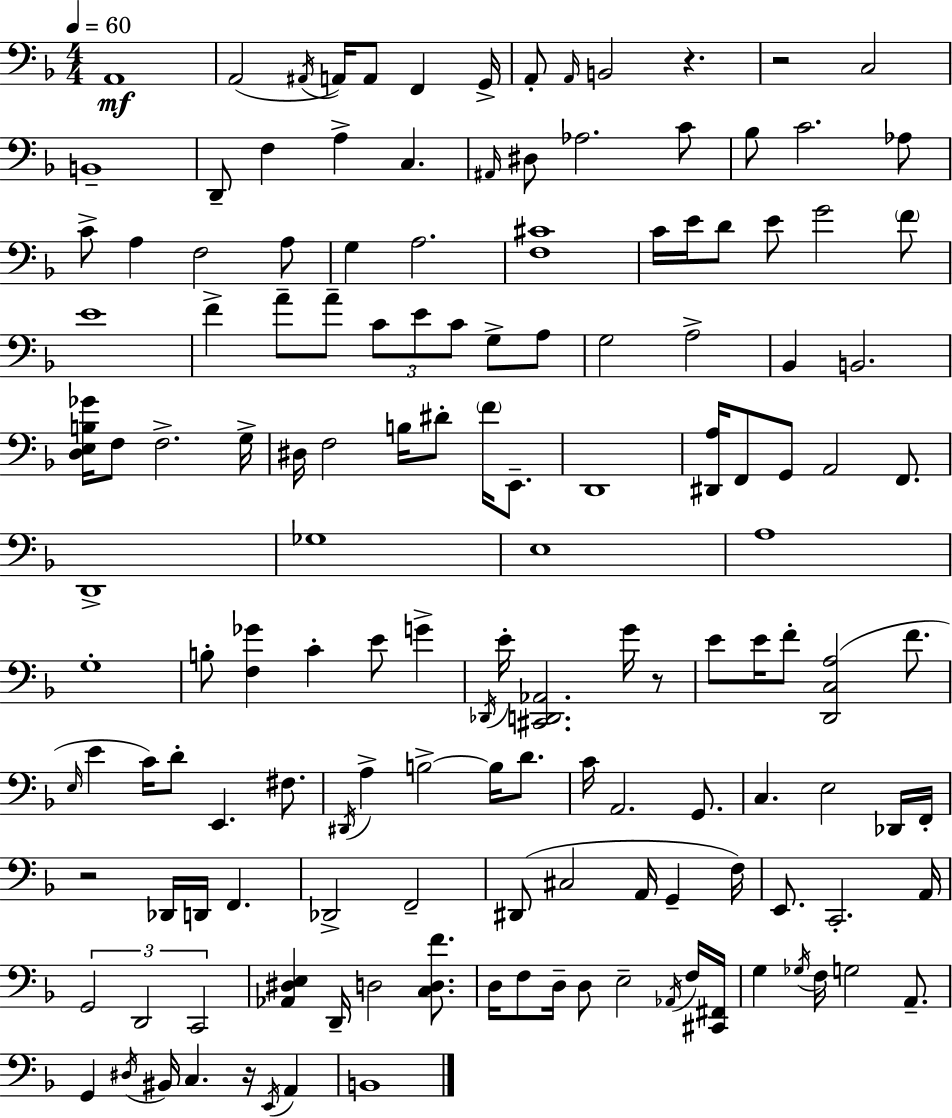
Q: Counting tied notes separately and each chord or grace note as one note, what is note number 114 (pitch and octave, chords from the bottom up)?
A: C2